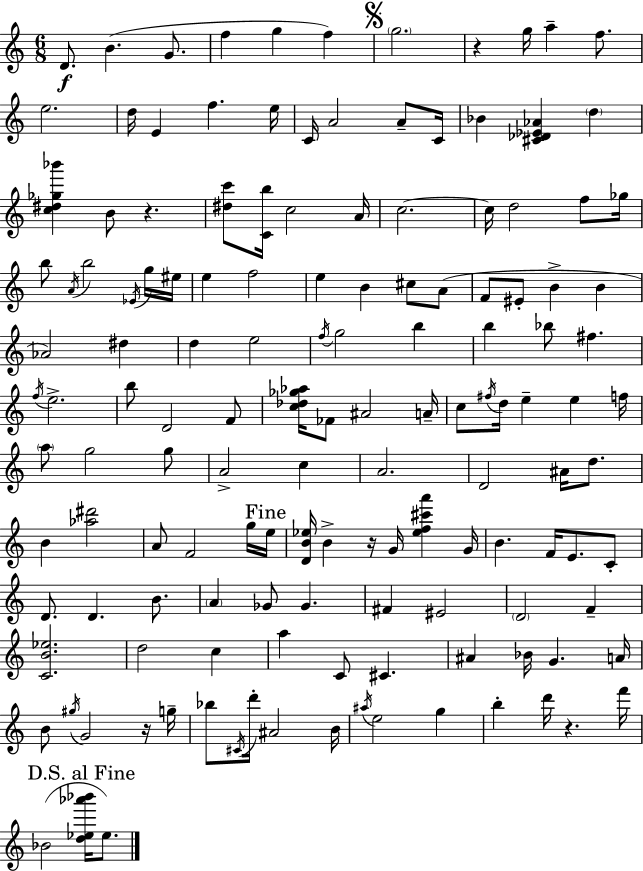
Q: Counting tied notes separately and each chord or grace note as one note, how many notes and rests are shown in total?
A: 141